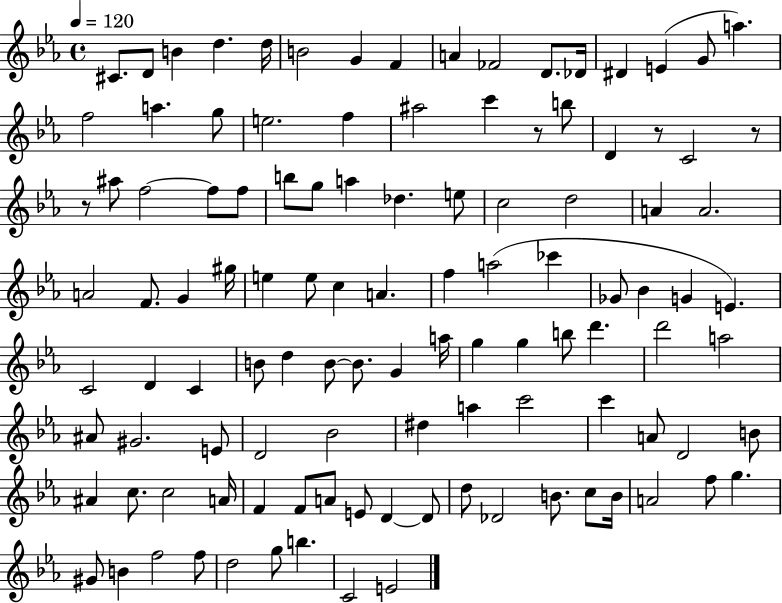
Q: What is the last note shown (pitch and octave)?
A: E4